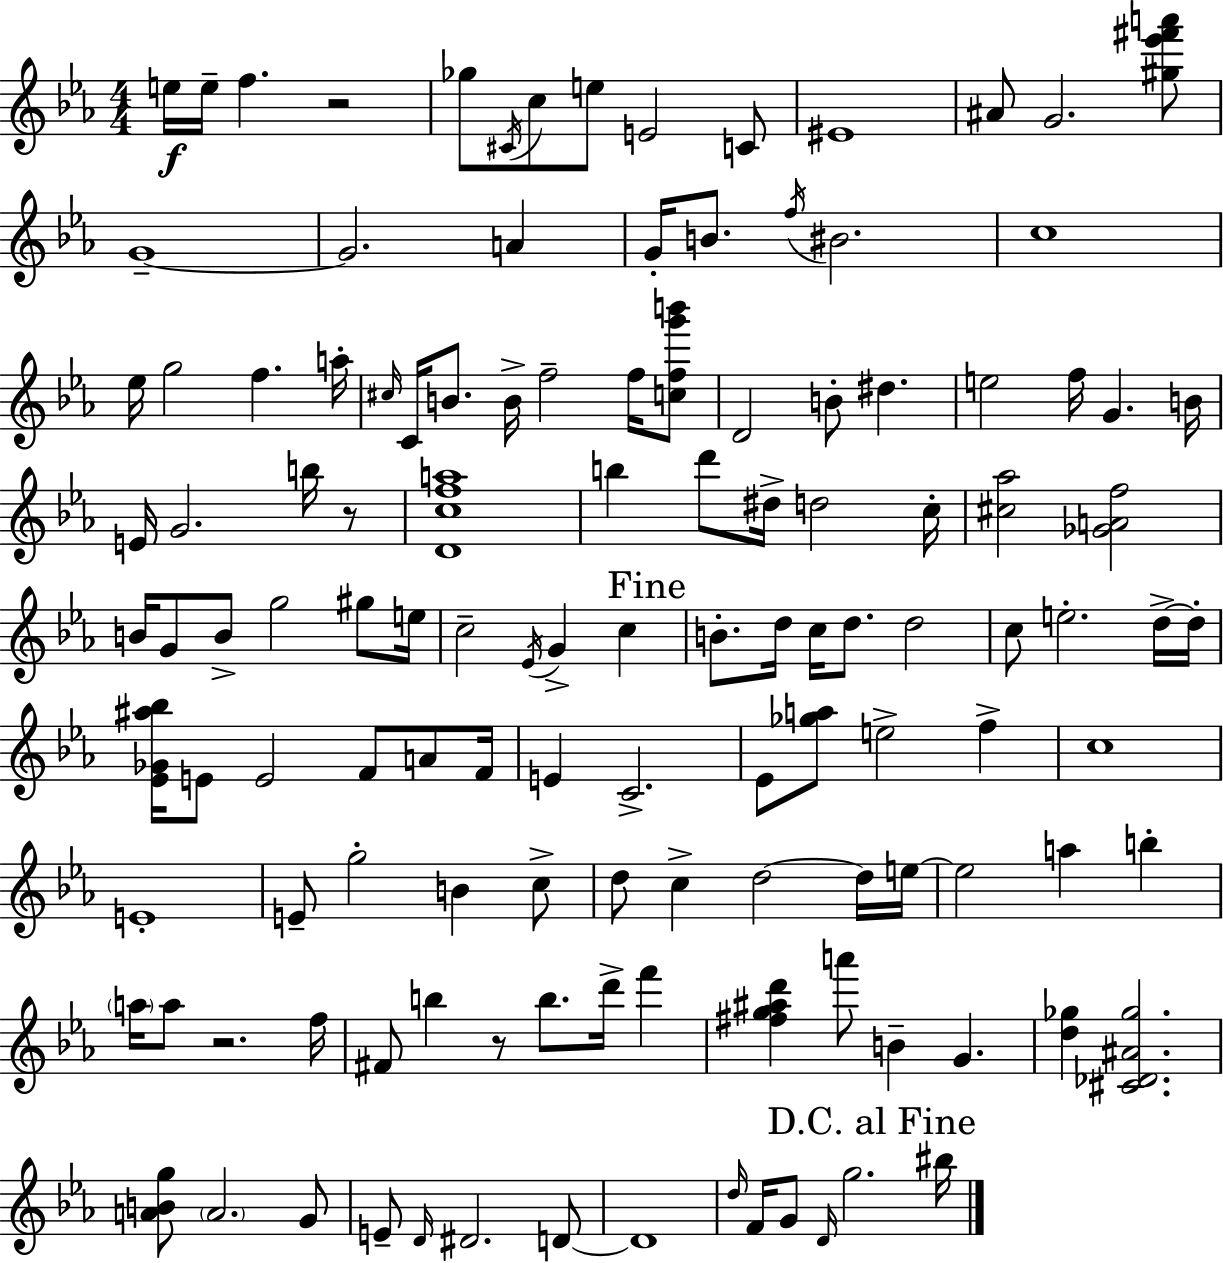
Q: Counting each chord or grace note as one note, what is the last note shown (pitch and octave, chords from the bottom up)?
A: B#5